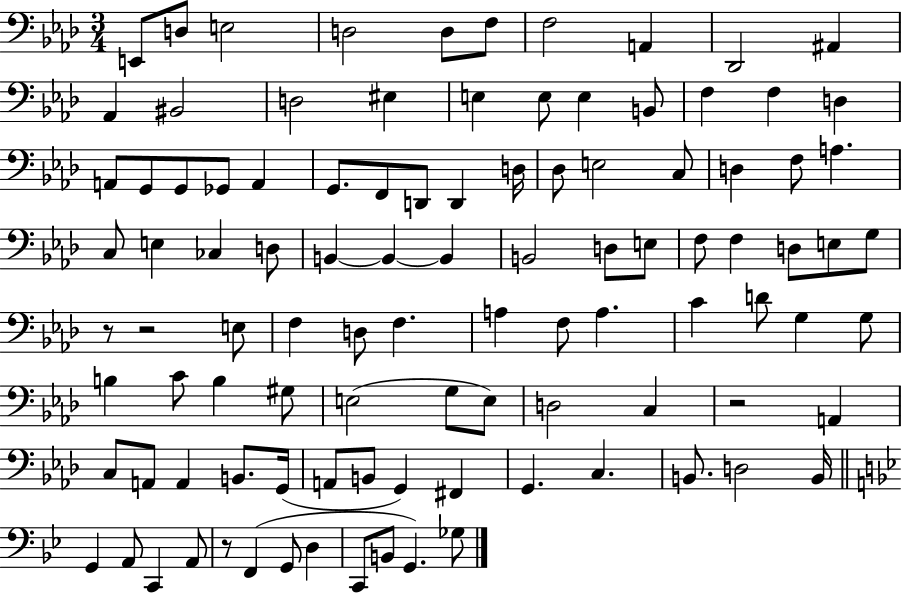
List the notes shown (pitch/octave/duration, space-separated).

E2/e D3/e E3/h D3/h D3/e F3/e F3/h A2/q Db2/h A#2/q Ab2/q B#2/h D3/h E#3/q E3/q E3/e E3/q B2/e F3/q F3/q D3/q A2/e G2/e G2/e Gb2/e A2/q G2/e. F2/e D2/e D2/q D3/s Db3/e E3/h C3/e D3/q F3/e A3/q. C3/e E3/q Cb3/q D3/e B2/q B2/q B2/q B2/h D3/e E3/e F3/e F3/q D3/e E3/e G3/e R/e R/h E3/e F3/q D3/e F3/q. A3/q F3/e A3/q. C4/q D4/e G3/q G3/e B3/q C4/e B3/q G#3/e E3/h G3/e E3/e D3/h C3/q R/h A2/q C3/e A2/e A2/q B2/e. G2/s A2/e B2/e G2/q F#2/q G2/q. C3/q. B2/e. D3/h B2/s G2/q A2/e C2/q A2/e R/e F2/q G2/e D3/q C2/e B2/e G2/q. Gb3/e